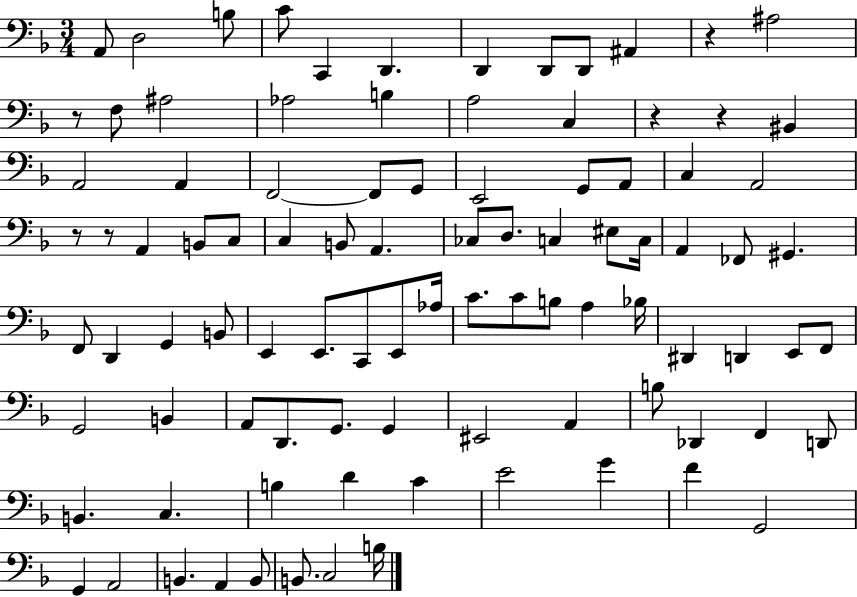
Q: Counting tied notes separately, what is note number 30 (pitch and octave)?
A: B2